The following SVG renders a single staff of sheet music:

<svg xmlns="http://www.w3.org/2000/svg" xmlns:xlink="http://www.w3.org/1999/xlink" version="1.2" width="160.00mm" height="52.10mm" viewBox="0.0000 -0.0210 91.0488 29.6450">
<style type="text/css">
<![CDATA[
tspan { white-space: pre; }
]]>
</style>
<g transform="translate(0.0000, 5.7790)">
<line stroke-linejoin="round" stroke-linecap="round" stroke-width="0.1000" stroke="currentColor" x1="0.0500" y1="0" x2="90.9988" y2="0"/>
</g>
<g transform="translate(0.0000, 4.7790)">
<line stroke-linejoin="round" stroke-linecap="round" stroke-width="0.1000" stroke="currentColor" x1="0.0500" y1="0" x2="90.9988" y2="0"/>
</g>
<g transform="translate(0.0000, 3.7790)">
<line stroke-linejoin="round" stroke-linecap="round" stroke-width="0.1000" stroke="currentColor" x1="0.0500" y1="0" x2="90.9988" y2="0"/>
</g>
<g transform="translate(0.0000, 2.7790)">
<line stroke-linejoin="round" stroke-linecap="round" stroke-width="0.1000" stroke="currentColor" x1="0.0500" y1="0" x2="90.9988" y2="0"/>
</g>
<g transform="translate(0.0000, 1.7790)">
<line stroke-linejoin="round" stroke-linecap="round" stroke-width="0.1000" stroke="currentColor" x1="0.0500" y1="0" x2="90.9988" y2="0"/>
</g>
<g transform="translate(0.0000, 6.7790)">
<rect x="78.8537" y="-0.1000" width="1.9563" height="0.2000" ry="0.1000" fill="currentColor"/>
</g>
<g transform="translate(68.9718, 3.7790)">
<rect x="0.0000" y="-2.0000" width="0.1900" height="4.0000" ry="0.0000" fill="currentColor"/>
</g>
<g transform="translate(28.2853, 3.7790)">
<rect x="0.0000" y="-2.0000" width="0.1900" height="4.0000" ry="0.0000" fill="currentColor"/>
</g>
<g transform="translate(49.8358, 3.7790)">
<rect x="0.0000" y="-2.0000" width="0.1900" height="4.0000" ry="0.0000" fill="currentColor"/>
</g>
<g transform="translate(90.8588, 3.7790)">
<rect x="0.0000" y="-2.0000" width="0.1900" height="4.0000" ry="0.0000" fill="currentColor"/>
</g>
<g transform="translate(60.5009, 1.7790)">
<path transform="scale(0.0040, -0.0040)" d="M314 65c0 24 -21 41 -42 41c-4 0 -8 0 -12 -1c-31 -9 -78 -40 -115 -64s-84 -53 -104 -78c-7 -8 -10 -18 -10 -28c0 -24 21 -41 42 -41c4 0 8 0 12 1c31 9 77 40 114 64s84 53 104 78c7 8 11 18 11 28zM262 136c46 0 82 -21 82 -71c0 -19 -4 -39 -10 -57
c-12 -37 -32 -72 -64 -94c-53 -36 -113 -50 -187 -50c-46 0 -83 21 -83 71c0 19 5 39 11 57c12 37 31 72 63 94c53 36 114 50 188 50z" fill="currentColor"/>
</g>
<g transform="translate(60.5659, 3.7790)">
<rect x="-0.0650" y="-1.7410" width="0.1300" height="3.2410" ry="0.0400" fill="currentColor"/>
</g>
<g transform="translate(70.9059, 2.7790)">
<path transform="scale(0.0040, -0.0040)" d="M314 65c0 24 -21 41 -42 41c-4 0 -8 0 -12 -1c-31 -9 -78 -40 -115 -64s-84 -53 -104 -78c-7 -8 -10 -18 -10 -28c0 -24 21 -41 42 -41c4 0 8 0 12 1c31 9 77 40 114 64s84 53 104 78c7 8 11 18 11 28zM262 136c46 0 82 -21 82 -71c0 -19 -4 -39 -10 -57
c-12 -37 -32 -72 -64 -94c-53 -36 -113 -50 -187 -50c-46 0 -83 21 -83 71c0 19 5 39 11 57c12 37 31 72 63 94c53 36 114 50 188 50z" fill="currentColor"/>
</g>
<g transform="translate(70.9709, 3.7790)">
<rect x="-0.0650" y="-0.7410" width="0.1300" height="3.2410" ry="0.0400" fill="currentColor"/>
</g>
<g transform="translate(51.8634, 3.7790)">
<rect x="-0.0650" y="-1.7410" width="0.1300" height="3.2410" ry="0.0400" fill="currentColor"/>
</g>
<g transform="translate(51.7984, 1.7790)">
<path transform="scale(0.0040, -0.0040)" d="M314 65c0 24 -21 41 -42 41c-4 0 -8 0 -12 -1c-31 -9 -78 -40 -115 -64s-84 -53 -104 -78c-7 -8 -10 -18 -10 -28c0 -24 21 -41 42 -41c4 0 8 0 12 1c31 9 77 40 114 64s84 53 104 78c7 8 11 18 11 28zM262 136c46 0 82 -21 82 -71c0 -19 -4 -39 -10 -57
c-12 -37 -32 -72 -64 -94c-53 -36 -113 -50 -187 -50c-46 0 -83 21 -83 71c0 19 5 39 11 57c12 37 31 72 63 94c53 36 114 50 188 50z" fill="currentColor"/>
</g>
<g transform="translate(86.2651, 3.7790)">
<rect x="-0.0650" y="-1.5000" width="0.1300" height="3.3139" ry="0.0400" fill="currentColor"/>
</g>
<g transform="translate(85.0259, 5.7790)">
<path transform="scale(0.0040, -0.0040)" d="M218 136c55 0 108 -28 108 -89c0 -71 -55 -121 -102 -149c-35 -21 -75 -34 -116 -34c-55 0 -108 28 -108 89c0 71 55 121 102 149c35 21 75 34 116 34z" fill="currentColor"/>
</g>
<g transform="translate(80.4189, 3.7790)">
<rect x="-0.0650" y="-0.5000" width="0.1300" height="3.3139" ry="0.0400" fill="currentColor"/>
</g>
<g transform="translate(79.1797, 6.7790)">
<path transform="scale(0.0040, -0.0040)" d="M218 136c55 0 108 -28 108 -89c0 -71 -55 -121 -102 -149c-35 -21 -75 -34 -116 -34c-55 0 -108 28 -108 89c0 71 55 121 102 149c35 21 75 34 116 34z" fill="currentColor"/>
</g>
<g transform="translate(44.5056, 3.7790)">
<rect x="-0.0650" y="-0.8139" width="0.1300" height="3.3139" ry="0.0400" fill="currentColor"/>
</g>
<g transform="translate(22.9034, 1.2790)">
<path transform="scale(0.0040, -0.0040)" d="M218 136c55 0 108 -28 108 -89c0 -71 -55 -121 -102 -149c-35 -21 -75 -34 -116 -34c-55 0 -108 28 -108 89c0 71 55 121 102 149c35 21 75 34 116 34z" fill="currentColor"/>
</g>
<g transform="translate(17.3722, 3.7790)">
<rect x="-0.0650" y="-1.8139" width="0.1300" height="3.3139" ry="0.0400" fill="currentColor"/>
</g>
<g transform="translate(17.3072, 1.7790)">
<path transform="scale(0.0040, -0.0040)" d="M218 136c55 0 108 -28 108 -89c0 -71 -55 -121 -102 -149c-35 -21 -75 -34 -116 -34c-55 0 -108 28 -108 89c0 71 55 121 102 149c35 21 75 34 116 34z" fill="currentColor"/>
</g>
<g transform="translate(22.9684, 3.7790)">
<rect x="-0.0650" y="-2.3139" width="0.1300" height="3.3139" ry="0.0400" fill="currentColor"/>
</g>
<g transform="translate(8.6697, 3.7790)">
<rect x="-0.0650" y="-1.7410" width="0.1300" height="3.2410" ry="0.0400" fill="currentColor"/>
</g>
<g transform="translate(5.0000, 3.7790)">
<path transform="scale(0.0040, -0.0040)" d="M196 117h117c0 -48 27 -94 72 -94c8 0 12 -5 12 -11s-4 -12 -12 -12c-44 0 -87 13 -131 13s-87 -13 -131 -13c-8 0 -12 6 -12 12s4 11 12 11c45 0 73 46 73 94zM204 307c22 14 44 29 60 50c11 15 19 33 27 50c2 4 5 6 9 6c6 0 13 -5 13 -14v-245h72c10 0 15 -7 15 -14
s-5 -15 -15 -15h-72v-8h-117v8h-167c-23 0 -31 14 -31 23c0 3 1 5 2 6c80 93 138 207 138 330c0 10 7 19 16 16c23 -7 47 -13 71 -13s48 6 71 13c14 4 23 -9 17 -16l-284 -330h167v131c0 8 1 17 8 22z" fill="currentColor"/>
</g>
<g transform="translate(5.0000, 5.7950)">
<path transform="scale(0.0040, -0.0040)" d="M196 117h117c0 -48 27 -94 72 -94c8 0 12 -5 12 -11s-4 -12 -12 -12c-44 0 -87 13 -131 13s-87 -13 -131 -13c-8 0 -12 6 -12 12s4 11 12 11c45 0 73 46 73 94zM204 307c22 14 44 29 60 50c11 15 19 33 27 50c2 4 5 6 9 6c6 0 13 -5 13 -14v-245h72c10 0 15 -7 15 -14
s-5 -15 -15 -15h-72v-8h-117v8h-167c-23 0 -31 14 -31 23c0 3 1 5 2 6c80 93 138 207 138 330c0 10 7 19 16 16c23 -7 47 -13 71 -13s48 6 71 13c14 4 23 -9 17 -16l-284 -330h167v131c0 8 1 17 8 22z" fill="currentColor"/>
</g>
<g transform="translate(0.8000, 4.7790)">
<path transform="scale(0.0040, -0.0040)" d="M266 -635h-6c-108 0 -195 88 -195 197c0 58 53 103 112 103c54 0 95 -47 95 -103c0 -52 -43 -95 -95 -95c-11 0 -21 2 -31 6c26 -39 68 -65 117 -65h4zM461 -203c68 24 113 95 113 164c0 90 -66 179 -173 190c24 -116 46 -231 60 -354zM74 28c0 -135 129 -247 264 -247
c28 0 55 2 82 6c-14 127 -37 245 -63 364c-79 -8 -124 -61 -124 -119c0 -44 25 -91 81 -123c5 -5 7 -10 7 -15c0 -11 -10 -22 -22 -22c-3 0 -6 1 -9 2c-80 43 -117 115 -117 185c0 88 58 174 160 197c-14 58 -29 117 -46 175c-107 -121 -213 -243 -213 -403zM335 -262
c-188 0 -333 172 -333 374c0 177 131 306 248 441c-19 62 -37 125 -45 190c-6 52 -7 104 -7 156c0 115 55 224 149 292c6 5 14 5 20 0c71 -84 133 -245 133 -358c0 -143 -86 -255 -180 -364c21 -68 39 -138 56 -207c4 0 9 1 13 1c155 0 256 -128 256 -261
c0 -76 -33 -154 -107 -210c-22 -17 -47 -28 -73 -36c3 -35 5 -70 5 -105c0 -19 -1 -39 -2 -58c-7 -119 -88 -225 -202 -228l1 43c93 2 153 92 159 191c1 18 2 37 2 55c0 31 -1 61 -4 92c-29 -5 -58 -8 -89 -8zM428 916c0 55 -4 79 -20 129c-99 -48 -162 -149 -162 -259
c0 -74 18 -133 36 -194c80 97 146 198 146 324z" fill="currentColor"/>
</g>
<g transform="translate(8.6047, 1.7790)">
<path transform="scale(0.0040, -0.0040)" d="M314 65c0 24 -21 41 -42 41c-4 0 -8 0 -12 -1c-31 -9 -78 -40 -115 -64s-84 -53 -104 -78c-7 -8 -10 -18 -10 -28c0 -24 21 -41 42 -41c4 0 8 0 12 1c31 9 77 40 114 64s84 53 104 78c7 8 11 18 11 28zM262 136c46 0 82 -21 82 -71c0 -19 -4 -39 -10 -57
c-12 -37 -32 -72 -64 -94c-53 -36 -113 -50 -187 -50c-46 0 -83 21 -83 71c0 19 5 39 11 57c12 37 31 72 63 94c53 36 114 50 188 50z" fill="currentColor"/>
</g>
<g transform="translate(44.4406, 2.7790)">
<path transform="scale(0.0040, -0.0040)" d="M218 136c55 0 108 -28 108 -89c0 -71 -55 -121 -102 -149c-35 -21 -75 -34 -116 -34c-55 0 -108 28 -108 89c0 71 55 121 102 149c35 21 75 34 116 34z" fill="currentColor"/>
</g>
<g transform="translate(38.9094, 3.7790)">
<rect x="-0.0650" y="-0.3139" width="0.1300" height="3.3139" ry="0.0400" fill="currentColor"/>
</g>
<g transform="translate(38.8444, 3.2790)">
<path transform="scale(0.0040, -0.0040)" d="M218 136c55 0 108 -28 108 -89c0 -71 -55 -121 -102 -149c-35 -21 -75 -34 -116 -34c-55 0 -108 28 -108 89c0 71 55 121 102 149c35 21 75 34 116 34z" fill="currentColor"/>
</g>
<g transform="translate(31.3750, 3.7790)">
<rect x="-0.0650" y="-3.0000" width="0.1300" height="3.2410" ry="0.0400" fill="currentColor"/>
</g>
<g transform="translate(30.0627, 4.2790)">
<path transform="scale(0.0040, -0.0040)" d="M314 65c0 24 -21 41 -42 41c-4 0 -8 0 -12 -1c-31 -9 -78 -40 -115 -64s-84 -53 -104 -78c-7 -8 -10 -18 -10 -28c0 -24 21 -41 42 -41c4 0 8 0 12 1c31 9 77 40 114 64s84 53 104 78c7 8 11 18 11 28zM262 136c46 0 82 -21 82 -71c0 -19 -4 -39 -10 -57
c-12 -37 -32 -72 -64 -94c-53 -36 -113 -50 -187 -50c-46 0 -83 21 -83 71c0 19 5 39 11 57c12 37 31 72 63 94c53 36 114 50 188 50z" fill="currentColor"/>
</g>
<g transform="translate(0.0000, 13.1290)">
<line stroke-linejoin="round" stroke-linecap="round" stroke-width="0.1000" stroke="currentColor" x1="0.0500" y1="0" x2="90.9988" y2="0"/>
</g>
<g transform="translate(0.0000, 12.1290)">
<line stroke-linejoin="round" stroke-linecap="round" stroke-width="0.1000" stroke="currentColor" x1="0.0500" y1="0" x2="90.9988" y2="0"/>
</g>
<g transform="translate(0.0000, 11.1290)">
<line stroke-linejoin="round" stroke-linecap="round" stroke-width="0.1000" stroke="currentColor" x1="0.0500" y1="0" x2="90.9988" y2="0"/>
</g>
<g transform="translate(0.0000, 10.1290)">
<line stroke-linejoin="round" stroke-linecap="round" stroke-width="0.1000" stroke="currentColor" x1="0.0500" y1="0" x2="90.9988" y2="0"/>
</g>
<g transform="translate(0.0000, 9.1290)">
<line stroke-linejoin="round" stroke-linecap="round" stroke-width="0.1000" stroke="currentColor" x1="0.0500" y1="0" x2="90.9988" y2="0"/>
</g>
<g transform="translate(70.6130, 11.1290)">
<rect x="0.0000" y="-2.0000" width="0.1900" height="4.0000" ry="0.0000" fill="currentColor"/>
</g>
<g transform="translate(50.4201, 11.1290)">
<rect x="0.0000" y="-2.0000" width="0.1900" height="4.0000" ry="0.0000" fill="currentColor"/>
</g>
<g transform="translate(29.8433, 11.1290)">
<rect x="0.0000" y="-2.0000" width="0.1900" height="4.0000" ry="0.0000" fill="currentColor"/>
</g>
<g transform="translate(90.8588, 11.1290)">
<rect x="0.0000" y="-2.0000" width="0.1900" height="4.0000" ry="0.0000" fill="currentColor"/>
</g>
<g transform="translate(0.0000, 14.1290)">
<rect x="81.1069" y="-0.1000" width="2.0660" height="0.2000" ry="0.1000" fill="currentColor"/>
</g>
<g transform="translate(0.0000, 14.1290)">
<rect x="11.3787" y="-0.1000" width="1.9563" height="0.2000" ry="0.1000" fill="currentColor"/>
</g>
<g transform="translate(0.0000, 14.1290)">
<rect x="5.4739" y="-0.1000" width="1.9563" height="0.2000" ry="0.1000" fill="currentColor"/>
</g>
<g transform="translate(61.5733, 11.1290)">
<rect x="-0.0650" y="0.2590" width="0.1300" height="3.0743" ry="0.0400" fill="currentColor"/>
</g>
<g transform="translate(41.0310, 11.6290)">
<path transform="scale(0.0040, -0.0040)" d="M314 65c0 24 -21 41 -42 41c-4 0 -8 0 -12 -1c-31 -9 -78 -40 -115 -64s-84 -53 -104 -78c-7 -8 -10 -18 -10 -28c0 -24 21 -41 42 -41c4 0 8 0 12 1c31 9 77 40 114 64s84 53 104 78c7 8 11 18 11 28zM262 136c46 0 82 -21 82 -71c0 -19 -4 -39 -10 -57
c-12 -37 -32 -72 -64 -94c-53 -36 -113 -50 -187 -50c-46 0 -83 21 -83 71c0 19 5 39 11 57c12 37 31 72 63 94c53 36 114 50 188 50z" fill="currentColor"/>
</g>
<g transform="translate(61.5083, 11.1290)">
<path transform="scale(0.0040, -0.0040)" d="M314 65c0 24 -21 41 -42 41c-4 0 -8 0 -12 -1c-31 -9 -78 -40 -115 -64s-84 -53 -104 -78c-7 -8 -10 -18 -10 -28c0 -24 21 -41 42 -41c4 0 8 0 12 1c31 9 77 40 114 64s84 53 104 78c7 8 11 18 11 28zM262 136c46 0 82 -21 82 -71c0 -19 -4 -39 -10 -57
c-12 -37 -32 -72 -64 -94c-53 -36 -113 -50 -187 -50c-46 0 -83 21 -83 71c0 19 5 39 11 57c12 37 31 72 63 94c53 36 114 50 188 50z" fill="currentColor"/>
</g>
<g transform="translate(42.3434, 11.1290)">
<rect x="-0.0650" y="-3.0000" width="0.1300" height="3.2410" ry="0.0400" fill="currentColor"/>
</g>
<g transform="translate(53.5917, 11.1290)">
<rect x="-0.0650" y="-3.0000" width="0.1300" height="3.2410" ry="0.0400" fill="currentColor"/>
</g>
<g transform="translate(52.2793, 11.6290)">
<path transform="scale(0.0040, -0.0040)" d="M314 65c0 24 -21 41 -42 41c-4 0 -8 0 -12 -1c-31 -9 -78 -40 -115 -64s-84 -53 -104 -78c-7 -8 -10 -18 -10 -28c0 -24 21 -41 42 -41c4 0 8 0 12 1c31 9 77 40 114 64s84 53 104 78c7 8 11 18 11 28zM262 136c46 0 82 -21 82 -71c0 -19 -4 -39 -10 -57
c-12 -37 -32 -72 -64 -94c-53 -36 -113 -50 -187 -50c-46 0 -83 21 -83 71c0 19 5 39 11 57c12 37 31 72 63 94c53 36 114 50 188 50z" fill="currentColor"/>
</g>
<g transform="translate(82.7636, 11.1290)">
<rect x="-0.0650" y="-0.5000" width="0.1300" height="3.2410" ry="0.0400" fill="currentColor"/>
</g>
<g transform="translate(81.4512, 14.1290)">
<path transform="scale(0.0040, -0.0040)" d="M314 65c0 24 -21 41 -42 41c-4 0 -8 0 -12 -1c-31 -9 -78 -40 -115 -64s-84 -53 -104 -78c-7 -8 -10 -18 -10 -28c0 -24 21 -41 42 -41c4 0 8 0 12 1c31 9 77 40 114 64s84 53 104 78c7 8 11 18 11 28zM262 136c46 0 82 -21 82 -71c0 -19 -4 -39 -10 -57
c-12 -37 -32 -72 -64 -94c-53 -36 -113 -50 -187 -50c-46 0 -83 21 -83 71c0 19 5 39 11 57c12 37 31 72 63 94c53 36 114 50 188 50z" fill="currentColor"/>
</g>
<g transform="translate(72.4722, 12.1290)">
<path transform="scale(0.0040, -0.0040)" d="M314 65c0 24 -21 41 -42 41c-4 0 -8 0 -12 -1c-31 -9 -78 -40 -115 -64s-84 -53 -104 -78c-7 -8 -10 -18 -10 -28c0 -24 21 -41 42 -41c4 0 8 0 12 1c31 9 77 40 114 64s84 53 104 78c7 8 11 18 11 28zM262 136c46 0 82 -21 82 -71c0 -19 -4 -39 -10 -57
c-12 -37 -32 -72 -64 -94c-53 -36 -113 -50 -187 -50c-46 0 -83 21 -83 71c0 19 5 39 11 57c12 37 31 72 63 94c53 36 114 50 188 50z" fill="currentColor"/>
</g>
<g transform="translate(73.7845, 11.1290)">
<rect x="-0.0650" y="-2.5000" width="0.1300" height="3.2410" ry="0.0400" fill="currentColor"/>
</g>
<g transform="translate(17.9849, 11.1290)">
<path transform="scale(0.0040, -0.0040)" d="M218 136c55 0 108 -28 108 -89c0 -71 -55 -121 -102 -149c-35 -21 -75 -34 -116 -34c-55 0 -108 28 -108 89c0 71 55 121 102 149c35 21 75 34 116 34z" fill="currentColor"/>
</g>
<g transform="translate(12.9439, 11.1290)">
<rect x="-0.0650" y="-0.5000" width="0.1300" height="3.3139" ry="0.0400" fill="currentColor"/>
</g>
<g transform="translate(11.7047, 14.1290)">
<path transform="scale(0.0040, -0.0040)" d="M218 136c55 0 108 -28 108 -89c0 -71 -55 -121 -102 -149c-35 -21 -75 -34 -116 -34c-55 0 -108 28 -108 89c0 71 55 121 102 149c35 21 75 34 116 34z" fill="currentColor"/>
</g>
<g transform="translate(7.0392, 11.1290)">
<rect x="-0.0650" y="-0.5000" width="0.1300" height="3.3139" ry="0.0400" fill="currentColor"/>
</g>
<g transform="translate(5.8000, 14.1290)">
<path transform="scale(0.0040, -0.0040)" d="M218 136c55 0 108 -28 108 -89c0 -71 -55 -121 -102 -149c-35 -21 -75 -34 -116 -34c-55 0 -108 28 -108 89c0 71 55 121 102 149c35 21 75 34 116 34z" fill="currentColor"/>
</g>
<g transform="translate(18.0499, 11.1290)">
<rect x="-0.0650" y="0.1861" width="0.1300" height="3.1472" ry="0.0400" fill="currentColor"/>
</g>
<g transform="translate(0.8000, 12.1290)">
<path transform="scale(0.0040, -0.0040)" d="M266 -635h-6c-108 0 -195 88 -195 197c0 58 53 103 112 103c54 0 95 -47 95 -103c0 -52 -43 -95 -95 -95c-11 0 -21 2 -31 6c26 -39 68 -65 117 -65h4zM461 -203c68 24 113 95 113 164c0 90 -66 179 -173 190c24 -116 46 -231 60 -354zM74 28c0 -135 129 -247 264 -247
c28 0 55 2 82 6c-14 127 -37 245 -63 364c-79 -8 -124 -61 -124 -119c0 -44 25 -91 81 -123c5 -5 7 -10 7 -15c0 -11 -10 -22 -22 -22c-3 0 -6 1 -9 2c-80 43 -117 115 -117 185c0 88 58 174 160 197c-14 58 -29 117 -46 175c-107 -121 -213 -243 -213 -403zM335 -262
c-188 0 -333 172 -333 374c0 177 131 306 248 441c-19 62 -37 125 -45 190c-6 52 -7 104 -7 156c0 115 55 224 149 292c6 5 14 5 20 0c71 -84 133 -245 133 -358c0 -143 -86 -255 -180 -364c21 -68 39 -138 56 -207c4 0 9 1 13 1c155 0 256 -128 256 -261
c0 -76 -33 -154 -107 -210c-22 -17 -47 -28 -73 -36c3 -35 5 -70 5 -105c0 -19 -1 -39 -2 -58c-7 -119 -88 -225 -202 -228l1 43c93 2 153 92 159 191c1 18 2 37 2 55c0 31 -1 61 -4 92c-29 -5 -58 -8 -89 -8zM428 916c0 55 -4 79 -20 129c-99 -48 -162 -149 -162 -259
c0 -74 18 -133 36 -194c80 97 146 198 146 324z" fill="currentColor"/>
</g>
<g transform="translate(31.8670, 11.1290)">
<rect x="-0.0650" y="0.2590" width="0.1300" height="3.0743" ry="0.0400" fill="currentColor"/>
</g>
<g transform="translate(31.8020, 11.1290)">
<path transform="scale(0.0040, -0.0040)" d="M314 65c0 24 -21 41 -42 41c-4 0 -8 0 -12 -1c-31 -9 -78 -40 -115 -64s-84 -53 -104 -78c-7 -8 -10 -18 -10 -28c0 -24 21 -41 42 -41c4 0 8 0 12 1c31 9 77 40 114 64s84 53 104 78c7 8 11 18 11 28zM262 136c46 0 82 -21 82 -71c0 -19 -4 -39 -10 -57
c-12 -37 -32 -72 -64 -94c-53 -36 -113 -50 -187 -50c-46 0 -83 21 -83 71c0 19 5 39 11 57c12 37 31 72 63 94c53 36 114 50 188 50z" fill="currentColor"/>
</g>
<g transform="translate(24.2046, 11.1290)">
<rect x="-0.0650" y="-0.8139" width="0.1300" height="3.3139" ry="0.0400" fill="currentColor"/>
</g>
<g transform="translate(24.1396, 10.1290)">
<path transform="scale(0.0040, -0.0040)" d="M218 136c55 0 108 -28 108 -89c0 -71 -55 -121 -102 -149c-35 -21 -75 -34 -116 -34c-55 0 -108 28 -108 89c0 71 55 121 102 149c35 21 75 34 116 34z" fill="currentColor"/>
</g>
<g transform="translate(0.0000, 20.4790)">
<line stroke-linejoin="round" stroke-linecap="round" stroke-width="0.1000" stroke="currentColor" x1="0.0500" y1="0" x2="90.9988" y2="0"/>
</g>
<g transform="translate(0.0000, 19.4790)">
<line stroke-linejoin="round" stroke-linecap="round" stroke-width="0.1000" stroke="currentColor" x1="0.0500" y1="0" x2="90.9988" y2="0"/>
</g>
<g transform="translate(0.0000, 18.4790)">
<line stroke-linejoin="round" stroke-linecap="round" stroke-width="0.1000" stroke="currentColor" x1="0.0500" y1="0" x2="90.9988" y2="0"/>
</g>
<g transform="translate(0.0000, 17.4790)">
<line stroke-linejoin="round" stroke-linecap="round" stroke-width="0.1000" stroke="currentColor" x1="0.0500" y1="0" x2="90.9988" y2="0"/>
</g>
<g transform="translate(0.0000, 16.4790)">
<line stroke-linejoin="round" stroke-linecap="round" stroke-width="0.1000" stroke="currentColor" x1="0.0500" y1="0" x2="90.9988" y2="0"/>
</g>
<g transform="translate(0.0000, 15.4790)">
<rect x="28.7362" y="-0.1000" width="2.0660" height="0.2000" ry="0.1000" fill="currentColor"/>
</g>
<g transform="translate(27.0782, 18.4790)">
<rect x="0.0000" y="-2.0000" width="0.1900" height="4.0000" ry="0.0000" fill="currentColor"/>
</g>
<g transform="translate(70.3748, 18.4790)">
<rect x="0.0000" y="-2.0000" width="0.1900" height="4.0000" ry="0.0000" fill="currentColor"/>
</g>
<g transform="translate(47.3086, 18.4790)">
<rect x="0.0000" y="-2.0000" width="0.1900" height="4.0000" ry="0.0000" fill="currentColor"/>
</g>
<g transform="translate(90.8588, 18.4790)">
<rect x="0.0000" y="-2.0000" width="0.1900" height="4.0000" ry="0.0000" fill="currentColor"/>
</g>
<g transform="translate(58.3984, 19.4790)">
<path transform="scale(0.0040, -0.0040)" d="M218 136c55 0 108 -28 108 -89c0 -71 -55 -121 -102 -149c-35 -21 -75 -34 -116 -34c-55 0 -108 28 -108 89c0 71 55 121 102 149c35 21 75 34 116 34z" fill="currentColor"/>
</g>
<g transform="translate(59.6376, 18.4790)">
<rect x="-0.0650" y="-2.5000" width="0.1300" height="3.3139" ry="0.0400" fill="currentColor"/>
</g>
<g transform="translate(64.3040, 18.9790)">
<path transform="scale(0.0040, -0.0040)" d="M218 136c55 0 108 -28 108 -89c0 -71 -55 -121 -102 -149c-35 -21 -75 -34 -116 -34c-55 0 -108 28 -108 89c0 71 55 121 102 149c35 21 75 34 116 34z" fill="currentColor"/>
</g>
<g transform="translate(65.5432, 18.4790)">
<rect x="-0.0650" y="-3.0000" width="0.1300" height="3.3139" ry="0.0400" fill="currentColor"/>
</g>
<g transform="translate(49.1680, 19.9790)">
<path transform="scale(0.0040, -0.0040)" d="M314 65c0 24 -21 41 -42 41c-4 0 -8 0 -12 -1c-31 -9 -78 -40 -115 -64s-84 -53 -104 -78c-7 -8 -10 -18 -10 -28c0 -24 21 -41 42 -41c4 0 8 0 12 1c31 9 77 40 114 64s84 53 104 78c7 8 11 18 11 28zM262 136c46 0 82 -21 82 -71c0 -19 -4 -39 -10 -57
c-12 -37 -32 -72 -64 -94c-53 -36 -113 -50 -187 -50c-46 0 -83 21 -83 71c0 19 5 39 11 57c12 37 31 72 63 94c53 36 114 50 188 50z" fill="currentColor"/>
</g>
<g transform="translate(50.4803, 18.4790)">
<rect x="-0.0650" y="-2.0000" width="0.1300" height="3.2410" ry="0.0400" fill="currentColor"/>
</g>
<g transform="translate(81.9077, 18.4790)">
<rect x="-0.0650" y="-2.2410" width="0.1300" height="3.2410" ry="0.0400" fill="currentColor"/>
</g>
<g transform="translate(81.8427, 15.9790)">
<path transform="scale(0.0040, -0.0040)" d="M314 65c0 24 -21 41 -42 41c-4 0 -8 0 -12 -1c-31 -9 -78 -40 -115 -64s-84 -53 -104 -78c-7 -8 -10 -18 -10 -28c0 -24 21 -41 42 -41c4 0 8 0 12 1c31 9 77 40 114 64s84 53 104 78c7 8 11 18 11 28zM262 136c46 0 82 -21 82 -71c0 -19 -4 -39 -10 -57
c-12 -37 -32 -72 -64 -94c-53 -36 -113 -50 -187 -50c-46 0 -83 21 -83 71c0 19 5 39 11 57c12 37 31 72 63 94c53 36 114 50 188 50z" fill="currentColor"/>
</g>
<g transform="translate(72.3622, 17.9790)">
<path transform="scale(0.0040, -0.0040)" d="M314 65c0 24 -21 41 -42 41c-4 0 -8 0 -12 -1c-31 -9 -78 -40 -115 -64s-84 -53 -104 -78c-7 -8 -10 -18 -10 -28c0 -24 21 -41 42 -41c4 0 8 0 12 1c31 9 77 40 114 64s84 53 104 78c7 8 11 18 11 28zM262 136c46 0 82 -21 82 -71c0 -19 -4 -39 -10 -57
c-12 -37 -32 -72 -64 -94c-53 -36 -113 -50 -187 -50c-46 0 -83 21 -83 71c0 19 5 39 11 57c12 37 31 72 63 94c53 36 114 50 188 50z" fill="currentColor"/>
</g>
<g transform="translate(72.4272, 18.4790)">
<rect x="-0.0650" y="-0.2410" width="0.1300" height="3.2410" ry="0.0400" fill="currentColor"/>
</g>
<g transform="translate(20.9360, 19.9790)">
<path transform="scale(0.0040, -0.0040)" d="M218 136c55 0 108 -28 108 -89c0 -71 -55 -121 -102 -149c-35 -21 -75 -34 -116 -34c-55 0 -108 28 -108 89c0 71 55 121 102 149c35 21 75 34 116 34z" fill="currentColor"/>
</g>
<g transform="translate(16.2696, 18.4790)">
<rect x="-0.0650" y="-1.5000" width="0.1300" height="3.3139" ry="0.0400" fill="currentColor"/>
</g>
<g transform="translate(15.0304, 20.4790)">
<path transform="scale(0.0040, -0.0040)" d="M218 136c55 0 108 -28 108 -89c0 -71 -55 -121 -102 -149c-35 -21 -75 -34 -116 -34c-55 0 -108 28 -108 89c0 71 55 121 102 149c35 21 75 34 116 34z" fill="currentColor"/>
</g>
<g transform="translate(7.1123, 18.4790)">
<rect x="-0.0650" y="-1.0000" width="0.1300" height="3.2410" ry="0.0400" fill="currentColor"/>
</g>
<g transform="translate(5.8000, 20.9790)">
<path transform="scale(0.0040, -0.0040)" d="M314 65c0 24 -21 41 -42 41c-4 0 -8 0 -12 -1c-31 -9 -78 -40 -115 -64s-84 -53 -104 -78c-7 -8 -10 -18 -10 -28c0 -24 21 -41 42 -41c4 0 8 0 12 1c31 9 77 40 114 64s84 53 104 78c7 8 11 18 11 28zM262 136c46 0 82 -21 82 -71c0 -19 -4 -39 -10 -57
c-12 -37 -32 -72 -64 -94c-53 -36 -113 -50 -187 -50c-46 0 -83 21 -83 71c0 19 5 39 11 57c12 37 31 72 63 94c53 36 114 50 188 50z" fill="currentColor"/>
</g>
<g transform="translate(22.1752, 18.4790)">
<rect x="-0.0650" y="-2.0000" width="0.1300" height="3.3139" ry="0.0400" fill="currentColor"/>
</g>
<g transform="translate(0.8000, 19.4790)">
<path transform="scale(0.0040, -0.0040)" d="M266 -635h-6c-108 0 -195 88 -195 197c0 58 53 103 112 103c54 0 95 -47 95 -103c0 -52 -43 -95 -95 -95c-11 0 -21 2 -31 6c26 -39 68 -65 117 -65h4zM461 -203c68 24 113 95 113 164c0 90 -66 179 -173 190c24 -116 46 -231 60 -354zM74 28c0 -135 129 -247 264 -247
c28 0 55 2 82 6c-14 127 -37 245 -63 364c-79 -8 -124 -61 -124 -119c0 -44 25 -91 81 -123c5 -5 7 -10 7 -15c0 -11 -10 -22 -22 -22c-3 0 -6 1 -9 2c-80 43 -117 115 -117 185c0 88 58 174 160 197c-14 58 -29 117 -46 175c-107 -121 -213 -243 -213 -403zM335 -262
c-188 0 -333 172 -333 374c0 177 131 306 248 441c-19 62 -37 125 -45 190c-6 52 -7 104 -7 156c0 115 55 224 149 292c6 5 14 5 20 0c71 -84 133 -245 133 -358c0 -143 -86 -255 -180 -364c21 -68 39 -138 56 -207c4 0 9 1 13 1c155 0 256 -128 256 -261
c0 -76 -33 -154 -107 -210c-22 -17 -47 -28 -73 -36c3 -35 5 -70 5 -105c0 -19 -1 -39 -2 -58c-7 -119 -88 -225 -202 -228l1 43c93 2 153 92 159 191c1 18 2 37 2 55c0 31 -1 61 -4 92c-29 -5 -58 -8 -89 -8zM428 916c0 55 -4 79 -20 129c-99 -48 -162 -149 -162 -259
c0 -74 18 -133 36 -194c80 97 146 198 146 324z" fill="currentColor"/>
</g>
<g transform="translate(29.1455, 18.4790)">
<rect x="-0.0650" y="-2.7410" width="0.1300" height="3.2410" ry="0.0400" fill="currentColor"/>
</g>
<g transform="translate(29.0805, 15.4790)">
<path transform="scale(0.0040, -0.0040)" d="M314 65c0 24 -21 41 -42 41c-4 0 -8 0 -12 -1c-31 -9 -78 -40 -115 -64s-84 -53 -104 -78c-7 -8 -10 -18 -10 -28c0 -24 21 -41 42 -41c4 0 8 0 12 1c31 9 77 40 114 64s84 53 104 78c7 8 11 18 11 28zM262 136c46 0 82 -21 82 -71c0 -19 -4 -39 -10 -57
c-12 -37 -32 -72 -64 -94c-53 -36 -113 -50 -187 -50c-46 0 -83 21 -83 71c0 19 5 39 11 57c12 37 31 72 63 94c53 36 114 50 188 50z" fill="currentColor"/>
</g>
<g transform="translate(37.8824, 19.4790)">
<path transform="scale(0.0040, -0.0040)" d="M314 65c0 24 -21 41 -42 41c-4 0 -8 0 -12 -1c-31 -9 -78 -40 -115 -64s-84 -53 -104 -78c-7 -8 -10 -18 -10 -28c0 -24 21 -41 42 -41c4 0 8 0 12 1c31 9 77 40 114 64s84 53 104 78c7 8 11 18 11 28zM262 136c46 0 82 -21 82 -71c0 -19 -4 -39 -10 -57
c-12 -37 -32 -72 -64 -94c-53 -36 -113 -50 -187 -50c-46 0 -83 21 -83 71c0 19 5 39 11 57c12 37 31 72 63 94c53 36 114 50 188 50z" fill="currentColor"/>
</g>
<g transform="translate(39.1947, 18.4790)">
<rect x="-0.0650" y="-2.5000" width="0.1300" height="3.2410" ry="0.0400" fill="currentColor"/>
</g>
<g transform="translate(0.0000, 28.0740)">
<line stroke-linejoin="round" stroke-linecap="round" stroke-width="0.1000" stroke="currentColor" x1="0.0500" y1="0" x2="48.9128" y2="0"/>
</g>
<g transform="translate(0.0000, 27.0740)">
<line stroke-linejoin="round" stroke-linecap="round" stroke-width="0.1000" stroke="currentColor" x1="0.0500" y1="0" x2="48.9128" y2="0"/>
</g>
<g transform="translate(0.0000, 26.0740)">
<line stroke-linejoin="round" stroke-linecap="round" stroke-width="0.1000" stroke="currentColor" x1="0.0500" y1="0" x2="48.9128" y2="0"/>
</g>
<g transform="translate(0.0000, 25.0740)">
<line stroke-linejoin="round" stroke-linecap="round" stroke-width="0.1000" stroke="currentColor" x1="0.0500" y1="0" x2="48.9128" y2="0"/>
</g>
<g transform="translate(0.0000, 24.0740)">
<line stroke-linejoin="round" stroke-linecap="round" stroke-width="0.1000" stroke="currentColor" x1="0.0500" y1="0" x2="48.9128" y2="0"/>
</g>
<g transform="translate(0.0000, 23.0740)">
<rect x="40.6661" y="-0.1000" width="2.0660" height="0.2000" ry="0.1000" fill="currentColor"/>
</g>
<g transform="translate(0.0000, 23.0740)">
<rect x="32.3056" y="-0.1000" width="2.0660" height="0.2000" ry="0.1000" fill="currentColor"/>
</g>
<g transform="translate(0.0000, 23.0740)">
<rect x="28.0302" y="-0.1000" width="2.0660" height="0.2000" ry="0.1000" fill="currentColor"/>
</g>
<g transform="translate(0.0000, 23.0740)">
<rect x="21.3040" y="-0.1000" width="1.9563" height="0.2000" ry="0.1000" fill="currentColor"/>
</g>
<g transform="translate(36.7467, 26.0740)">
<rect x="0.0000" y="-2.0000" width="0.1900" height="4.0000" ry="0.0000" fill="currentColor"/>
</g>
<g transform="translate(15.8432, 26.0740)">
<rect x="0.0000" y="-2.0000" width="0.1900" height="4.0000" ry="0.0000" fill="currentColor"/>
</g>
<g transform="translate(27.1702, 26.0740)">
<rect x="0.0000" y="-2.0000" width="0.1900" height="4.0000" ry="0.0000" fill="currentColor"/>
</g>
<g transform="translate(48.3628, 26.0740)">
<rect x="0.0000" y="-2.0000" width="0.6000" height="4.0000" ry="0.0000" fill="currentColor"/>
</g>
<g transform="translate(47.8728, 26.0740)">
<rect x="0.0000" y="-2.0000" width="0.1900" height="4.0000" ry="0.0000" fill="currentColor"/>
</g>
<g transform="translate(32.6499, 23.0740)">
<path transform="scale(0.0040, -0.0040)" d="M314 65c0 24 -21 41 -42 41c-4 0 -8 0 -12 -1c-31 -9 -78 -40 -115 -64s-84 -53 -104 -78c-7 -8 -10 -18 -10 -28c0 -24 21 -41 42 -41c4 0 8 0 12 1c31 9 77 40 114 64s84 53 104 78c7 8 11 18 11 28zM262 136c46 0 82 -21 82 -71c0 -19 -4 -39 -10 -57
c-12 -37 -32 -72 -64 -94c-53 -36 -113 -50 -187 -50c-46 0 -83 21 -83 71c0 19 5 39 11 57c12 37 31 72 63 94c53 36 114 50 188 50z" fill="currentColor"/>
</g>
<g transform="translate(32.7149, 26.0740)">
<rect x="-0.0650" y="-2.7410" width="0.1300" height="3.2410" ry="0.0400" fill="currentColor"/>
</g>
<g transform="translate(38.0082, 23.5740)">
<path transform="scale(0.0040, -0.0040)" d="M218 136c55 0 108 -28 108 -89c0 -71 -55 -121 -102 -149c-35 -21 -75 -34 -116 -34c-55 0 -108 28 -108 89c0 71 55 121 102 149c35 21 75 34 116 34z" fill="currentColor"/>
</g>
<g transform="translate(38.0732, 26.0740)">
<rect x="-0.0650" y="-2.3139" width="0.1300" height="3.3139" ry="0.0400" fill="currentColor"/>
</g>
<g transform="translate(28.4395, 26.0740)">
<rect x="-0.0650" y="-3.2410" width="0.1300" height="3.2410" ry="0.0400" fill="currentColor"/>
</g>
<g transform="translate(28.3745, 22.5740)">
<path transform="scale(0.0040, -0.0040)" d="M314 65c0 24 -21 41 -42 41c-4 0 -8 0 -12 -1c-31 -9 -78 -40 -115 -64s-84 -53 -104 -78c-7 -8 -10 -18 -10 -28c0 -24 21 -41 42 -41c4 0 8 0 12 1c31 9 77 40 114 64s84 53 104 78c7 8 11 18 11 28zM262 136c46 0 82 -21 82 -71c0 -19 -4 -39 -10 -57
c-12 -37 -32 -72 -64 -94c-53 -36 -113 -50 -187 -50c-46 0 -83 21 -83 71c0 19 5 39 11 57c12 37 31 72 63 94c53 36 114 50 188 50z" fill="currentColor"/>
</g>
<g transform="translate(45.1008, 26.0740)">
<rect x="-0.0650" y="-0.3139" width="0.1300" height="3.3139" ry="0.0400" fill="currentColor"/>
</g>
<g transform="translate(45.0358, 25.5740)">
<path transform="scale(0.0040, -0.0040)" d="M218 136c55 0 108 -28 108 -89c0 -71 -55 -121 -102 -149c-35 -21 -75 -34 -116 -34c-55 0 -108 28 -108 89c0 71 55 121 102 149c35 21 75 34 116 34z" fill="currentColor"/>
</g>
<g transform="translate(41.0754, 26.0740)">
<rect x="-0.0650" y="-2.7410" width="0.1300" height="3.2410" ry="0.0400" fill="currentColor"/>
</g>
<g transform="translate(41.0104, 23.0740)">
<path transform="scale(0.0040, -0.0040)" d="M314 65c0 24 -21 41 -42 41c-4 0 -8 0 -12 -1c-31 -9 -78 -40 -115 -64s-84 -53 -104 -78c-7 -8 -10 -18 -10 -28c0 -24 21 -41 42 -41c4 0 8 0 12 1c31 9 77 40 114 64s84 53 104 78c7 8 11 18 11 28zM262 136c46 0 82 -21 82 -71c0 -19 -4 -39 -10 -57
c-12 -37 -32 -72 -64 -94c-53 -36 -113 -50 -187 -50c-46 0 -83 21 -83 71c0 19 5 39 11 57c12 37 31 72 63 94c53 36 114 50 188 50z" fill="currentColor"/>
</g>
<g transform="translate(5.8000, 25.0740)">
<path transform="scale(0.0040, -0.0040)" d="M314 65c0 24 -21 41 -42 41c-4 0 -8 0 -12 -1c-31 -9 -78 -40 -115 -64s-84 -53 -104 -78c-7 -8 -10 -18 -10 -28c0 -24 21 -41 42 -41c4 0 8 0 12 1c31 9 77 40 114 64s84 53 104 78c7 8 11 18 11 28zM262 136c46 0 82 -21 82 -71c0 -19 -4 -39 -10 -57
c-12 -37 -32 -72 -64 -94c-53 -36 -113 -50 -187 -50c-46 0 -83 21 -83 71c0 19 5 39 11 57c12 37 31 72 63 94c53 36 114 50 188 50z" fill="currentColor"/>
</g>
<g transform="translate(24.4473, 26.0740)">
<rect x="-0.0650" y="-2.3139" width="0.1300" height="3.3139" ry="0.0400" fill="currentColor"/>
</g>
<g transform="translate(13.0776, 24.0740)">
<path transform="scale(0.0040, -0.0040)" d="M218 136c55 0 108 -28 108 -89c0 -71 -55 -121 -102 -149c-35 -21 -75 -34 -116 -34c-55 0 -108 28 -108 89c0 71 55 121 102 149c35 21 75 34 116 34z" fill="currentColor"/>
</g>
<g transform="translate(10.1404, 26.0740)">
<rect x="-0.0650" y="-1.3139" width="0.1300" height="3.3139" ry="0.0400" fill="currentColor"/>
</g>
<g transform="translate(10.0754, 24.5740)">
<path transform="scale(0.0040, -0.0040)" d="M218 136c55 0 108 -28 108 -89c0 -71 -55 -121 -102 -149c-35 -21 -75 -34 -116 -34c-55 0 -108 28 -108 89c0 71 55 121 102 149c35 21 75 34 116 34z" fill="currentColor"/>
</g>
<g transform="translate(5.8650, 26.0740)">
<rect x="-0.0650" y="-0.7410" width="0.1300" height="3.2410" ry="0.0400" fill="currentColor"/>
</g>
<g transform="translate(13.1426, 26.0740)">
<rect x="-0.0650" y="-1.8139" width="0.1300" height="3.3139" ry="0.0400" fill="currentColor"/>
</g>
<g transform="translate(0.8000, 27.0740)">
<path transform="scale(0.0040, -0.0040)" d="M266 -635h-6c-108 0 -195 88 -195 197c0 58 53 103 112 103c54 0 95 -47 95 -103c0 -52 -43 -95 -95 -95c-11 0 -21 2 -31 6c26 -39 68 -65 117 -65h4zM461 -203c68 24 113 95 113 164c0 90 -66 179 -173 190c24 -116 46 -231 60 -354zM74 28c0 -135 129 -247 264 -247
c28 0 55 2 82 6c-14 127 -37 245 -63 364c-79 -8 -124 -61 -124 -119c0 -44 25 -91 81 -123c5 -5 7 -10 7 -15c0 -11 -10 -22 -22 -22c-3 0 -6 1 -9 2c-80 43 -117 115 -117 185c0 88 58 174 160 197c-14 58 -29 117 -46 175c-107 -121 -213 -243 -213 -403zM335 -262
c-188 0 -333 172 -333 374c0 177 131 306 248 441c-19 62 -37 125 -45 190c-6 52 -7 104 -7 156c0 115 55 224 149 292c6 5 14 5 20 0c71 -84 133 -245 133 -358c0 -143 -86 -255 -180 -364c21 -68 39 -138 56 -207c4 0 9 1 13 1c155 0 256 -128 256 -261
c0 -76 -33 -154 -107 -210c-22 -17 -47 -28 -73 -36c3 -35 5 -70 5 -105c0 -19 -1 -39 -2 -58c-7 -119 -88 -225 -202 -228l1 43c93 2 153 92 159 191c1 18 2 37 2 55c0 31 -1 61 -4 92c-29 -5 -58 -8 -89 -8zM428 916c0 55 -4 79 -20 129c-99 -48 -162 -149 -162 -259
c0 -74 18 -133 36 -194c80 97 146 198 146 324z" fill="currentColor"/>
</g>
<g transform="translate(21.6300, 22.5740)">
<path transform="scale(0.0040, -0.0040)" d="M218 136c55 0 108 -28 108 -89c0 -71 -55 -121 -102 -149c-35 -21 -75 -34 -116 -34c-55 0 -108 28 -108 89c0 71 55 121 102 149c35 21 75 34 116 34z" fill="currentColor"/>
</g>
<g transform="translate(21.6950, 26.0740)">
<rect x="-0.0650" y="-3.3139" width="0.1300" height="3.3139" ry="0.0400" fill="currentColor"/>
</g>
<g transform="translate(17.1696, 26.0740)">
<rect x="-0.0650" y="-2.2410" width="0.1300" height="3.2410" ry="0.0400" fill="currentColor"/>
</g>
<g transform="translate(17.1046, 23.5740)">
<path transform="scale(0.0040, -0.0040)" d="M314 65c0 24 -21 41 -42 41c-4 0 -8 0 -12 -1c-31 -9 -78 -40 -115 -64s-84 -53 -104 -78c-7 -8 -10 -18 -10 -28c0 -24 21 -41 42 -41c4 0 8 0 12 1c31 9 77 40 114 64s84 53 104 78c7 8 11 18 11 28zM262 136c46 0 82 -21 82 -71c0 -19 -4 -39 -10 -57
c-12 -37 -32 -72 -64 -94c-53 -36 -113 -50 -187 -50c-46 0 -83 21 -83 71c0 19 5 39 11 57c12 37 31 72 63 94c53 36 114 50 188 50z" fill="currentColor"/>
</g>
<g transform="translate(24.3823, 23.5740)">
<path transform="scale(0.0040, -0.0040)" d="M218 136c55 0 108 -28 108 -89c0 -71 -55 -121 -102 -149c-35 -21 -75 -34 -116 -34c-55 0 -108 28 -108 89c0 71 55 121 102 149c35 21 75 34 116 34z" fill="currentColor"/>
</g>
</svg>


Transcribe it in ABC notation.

X:1
T:
M:4/4
L:1/8
K:C
f4 f2 g2 | A4 c2 d2 | f4 f4 | d4 C2 E2 |
C2 C2 B2 d2 | B4 A4 | A4 B4 | G4 C4 |
D4 E2 F2 | a4 G4 | F4 G2 A2 | c4 g4 |
d4 e2 f2 | g4 b2 g2 | b4 a4 | g2 a4 c2 |]